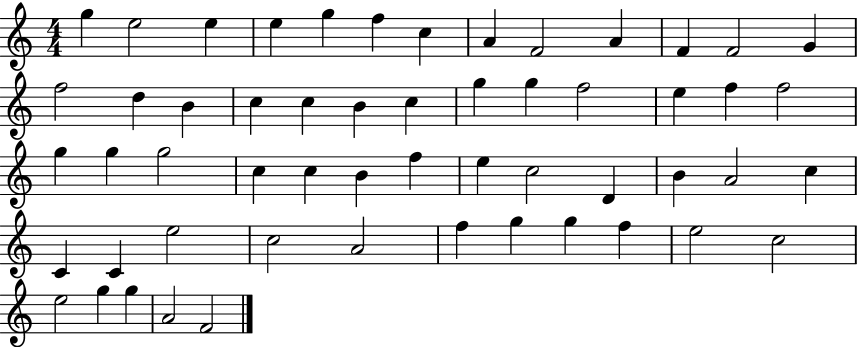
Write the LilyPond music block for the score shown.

{
  \clef treble
  \numericTimeSignature
  \time 4/4
  \key c \major
  g''4 e''2 e''4 | e''4 g''4 f''4 c''4 | a'4 f'2 a'4 | f'4 f'2 g'4 | \break f''2 d''4 b'4 | c''4 c''4 b'4 c''4 | g''4 g''4 f''2 | e''4 f''4 f''2 | \break g''4 g''4 g''2 | c''4 c''4 b'4 f''4 | e''4 c''2 d'4 | b'4 a'2 c''4 | \break c'4 c'4 e''2 | c''2 a'2 | f''4 g''4 g''4 f''4 | e''2 c''2 | \break e''2 g''4 g''4 | a'2 f'2 | \bar "|."
}